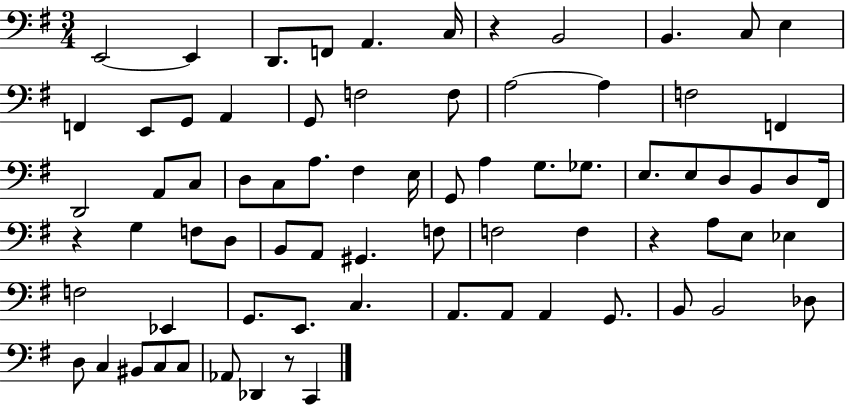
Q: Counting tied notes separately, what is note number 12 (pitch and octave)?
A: E2